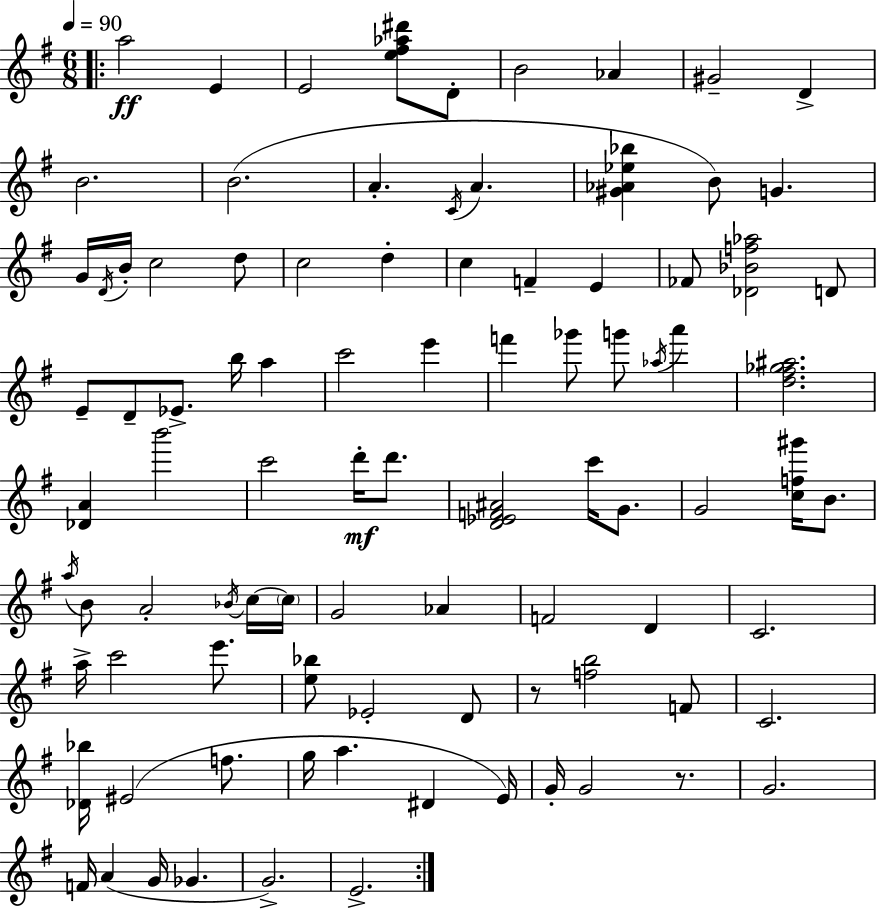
A5/h E4/q E4/h [E5,F#5,Ab5,D#6]/e D4/e B4/h Ab4/q G#4/h D4/q B4/h. B4/h. A4/q. {C4/s} A4/q. [G#4,Ab4,Eb5,Bb5]/q B4/e G4/q. G4/s {D4/s} B4/s C5/h D5/e C5/h D5/q C5/q F4/q E4/q Fb4/e [Db4,Bb4,F5,Ab5]/h D4/e E4/e D4/e Eb4/e. B5/s A5/q C6/h E6/q F6/q Gb6/e G6/e {Ab5/s} A6/q [D5,F#5,Gb5,A#5]/h. [Db4,A4]/q B6/h C6/h D6/s D6/e. [D4,Eb4,F4,A#4]/h C6/s G4/e. G4/h [C5,F5,G#6]/s B4/e. {A5/s} B4/e A4/h {Bb4/s} C5/s C5/s G4/h Ab4/q F4/h D4/q C4/h. A5/s C6/h E6/e. [E5,Bb5]/e Eb4/h D4/e R/e [F5,B5]/h F4/e C4/h. [Db4,Bb5]/s E#4/h F5/e. G5/s A5/q. D#4/q E4/s G4/s G4/h R/e. G4/h. F4/s A4/q G4/s Gb4/q. G4/h. E4/h.